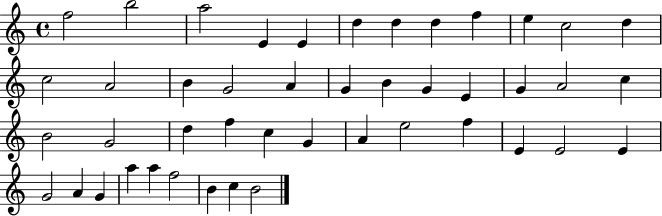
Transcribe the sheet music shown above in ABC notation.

X:1
T:
M:C
L:1/8
K:C
f4 b4 | a4 E2 E2 | d2 d2 d2 f2 | e2 c4 d2 |
c4 A4 | B2 G4 A2 | G2 B2 G2 E2 | G2 A4 c2 |
B4 G4 | d2 f2 c2 G2 | A2 e4 f2 | E2 E4 E2 |
G4 A2 G2 | a2 a2 f4 | B2 c2 B4 |]